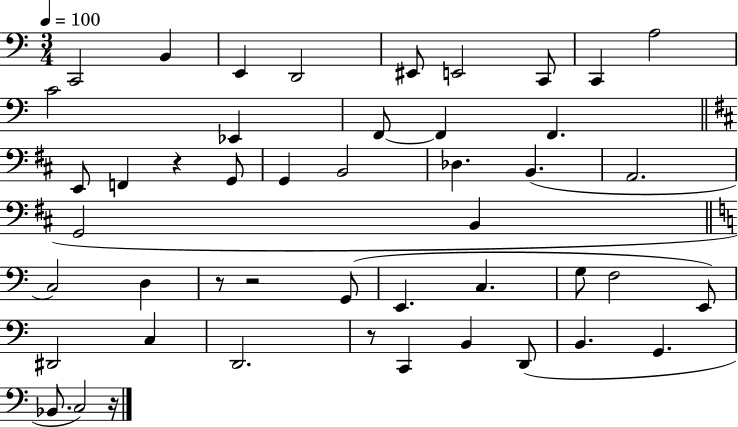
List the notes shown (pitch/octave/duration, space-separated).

C2/h B2/q E2/q D2/h E#2/e E2/h C2/e C2/q A3/h C4/h Eb2/q F2/e F2/q F2/q. E2/e F2/q R/q G2/e G2/q B2/h Db3/q. B2/q. A2/h. G2/h B2/q C3/h D3/q R/e R/h G2/e E2/q. C3/q. G3/e F3/h E2/e D#2/h C3/q D2/h. R/e C2/q B2/q D2/e B2/q. G2/q. Bb2/e. C3/h R/s